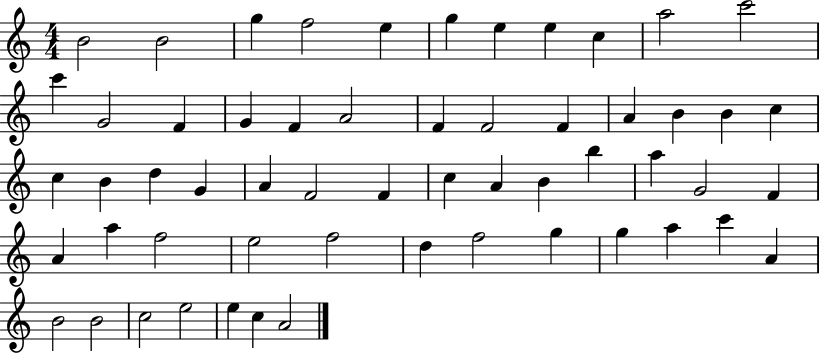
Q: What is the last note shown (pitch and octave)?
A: A4